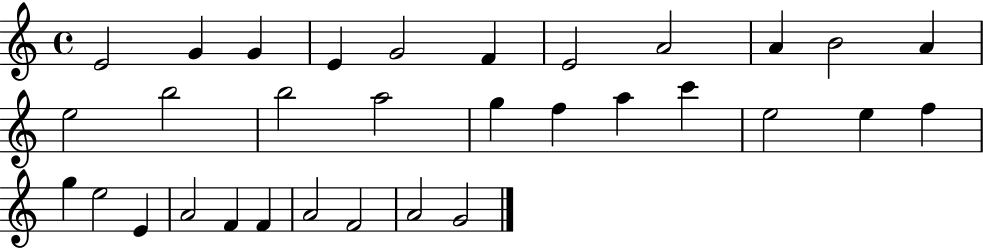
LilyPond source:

{
  \clef treble
  \time 4/4
  \defaultTimeSignature
  \key c \major
  e'2 g'4 g'4 | e'4 g'2 f'4 | e'2 a'2 | a'4 b'2 a'4 | \break e''2 b''2 | b''2 a''2 | g''4 f''4 a''4 c'''4 | e''2 e''4 f''4 | \break g''4 e''2 e'4 | a'2 f'4 f'4 | a'2 f'2 | a'2 g'2 | \break \bar "|."
}